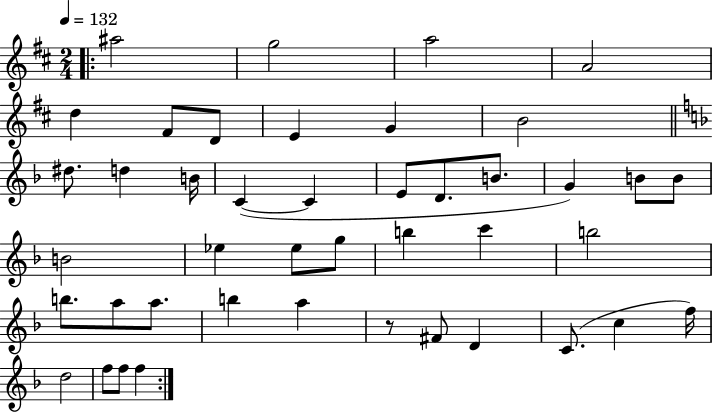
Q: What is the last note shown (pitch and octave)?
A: F5